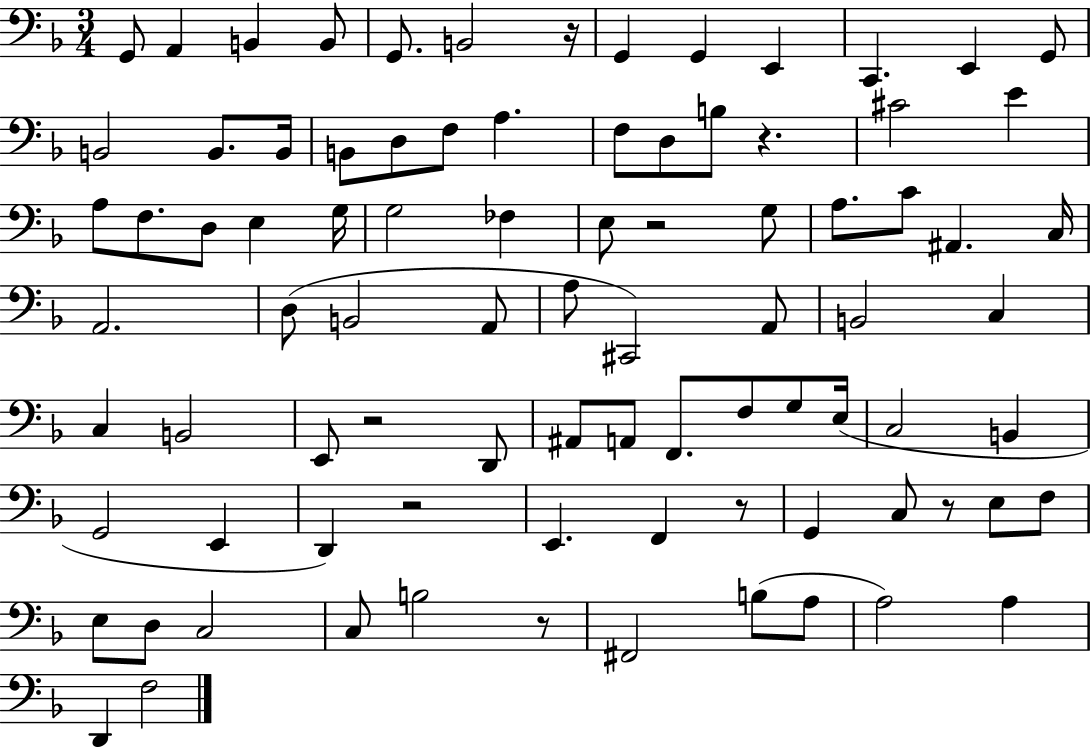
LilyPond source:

{
  \clef bass
  \numericTimeSignature
  \time 3/4
  \key f \major
  g,8 a,4 b,4 b,8 | g,8. b,2 r16 | g,4 g,4 e,4 | c,4. e,4 g,8 | \break b,2 b,8. b,16 | b,8 d8 f8 a4. | f8 d8 b8 r4. | cis'2 e'4 | \break a8 f8. d8 e4 g16 | g2 fes4 | e8 r2 g8 | a8. c'8 ais,4. c16 | \break a,2. | d8( b,2 a,8 | a8 cis,2) a,8 | b,2 c4 | \break c4 b,2 | e,8 r2 d,8 | ais,8 a,8 f,8. f8 g8 e16( | c2 b,4 | \break g,2 e,4 | d,4) r2 | e,4. f,4 r8 | g,4 c8 r8 e8 f8 | \break e8 d8 c2 | c8 b2 r8 | fis,2 b8( a8 | a2) a4 | \break d,4 f2 | \bar "|."
}